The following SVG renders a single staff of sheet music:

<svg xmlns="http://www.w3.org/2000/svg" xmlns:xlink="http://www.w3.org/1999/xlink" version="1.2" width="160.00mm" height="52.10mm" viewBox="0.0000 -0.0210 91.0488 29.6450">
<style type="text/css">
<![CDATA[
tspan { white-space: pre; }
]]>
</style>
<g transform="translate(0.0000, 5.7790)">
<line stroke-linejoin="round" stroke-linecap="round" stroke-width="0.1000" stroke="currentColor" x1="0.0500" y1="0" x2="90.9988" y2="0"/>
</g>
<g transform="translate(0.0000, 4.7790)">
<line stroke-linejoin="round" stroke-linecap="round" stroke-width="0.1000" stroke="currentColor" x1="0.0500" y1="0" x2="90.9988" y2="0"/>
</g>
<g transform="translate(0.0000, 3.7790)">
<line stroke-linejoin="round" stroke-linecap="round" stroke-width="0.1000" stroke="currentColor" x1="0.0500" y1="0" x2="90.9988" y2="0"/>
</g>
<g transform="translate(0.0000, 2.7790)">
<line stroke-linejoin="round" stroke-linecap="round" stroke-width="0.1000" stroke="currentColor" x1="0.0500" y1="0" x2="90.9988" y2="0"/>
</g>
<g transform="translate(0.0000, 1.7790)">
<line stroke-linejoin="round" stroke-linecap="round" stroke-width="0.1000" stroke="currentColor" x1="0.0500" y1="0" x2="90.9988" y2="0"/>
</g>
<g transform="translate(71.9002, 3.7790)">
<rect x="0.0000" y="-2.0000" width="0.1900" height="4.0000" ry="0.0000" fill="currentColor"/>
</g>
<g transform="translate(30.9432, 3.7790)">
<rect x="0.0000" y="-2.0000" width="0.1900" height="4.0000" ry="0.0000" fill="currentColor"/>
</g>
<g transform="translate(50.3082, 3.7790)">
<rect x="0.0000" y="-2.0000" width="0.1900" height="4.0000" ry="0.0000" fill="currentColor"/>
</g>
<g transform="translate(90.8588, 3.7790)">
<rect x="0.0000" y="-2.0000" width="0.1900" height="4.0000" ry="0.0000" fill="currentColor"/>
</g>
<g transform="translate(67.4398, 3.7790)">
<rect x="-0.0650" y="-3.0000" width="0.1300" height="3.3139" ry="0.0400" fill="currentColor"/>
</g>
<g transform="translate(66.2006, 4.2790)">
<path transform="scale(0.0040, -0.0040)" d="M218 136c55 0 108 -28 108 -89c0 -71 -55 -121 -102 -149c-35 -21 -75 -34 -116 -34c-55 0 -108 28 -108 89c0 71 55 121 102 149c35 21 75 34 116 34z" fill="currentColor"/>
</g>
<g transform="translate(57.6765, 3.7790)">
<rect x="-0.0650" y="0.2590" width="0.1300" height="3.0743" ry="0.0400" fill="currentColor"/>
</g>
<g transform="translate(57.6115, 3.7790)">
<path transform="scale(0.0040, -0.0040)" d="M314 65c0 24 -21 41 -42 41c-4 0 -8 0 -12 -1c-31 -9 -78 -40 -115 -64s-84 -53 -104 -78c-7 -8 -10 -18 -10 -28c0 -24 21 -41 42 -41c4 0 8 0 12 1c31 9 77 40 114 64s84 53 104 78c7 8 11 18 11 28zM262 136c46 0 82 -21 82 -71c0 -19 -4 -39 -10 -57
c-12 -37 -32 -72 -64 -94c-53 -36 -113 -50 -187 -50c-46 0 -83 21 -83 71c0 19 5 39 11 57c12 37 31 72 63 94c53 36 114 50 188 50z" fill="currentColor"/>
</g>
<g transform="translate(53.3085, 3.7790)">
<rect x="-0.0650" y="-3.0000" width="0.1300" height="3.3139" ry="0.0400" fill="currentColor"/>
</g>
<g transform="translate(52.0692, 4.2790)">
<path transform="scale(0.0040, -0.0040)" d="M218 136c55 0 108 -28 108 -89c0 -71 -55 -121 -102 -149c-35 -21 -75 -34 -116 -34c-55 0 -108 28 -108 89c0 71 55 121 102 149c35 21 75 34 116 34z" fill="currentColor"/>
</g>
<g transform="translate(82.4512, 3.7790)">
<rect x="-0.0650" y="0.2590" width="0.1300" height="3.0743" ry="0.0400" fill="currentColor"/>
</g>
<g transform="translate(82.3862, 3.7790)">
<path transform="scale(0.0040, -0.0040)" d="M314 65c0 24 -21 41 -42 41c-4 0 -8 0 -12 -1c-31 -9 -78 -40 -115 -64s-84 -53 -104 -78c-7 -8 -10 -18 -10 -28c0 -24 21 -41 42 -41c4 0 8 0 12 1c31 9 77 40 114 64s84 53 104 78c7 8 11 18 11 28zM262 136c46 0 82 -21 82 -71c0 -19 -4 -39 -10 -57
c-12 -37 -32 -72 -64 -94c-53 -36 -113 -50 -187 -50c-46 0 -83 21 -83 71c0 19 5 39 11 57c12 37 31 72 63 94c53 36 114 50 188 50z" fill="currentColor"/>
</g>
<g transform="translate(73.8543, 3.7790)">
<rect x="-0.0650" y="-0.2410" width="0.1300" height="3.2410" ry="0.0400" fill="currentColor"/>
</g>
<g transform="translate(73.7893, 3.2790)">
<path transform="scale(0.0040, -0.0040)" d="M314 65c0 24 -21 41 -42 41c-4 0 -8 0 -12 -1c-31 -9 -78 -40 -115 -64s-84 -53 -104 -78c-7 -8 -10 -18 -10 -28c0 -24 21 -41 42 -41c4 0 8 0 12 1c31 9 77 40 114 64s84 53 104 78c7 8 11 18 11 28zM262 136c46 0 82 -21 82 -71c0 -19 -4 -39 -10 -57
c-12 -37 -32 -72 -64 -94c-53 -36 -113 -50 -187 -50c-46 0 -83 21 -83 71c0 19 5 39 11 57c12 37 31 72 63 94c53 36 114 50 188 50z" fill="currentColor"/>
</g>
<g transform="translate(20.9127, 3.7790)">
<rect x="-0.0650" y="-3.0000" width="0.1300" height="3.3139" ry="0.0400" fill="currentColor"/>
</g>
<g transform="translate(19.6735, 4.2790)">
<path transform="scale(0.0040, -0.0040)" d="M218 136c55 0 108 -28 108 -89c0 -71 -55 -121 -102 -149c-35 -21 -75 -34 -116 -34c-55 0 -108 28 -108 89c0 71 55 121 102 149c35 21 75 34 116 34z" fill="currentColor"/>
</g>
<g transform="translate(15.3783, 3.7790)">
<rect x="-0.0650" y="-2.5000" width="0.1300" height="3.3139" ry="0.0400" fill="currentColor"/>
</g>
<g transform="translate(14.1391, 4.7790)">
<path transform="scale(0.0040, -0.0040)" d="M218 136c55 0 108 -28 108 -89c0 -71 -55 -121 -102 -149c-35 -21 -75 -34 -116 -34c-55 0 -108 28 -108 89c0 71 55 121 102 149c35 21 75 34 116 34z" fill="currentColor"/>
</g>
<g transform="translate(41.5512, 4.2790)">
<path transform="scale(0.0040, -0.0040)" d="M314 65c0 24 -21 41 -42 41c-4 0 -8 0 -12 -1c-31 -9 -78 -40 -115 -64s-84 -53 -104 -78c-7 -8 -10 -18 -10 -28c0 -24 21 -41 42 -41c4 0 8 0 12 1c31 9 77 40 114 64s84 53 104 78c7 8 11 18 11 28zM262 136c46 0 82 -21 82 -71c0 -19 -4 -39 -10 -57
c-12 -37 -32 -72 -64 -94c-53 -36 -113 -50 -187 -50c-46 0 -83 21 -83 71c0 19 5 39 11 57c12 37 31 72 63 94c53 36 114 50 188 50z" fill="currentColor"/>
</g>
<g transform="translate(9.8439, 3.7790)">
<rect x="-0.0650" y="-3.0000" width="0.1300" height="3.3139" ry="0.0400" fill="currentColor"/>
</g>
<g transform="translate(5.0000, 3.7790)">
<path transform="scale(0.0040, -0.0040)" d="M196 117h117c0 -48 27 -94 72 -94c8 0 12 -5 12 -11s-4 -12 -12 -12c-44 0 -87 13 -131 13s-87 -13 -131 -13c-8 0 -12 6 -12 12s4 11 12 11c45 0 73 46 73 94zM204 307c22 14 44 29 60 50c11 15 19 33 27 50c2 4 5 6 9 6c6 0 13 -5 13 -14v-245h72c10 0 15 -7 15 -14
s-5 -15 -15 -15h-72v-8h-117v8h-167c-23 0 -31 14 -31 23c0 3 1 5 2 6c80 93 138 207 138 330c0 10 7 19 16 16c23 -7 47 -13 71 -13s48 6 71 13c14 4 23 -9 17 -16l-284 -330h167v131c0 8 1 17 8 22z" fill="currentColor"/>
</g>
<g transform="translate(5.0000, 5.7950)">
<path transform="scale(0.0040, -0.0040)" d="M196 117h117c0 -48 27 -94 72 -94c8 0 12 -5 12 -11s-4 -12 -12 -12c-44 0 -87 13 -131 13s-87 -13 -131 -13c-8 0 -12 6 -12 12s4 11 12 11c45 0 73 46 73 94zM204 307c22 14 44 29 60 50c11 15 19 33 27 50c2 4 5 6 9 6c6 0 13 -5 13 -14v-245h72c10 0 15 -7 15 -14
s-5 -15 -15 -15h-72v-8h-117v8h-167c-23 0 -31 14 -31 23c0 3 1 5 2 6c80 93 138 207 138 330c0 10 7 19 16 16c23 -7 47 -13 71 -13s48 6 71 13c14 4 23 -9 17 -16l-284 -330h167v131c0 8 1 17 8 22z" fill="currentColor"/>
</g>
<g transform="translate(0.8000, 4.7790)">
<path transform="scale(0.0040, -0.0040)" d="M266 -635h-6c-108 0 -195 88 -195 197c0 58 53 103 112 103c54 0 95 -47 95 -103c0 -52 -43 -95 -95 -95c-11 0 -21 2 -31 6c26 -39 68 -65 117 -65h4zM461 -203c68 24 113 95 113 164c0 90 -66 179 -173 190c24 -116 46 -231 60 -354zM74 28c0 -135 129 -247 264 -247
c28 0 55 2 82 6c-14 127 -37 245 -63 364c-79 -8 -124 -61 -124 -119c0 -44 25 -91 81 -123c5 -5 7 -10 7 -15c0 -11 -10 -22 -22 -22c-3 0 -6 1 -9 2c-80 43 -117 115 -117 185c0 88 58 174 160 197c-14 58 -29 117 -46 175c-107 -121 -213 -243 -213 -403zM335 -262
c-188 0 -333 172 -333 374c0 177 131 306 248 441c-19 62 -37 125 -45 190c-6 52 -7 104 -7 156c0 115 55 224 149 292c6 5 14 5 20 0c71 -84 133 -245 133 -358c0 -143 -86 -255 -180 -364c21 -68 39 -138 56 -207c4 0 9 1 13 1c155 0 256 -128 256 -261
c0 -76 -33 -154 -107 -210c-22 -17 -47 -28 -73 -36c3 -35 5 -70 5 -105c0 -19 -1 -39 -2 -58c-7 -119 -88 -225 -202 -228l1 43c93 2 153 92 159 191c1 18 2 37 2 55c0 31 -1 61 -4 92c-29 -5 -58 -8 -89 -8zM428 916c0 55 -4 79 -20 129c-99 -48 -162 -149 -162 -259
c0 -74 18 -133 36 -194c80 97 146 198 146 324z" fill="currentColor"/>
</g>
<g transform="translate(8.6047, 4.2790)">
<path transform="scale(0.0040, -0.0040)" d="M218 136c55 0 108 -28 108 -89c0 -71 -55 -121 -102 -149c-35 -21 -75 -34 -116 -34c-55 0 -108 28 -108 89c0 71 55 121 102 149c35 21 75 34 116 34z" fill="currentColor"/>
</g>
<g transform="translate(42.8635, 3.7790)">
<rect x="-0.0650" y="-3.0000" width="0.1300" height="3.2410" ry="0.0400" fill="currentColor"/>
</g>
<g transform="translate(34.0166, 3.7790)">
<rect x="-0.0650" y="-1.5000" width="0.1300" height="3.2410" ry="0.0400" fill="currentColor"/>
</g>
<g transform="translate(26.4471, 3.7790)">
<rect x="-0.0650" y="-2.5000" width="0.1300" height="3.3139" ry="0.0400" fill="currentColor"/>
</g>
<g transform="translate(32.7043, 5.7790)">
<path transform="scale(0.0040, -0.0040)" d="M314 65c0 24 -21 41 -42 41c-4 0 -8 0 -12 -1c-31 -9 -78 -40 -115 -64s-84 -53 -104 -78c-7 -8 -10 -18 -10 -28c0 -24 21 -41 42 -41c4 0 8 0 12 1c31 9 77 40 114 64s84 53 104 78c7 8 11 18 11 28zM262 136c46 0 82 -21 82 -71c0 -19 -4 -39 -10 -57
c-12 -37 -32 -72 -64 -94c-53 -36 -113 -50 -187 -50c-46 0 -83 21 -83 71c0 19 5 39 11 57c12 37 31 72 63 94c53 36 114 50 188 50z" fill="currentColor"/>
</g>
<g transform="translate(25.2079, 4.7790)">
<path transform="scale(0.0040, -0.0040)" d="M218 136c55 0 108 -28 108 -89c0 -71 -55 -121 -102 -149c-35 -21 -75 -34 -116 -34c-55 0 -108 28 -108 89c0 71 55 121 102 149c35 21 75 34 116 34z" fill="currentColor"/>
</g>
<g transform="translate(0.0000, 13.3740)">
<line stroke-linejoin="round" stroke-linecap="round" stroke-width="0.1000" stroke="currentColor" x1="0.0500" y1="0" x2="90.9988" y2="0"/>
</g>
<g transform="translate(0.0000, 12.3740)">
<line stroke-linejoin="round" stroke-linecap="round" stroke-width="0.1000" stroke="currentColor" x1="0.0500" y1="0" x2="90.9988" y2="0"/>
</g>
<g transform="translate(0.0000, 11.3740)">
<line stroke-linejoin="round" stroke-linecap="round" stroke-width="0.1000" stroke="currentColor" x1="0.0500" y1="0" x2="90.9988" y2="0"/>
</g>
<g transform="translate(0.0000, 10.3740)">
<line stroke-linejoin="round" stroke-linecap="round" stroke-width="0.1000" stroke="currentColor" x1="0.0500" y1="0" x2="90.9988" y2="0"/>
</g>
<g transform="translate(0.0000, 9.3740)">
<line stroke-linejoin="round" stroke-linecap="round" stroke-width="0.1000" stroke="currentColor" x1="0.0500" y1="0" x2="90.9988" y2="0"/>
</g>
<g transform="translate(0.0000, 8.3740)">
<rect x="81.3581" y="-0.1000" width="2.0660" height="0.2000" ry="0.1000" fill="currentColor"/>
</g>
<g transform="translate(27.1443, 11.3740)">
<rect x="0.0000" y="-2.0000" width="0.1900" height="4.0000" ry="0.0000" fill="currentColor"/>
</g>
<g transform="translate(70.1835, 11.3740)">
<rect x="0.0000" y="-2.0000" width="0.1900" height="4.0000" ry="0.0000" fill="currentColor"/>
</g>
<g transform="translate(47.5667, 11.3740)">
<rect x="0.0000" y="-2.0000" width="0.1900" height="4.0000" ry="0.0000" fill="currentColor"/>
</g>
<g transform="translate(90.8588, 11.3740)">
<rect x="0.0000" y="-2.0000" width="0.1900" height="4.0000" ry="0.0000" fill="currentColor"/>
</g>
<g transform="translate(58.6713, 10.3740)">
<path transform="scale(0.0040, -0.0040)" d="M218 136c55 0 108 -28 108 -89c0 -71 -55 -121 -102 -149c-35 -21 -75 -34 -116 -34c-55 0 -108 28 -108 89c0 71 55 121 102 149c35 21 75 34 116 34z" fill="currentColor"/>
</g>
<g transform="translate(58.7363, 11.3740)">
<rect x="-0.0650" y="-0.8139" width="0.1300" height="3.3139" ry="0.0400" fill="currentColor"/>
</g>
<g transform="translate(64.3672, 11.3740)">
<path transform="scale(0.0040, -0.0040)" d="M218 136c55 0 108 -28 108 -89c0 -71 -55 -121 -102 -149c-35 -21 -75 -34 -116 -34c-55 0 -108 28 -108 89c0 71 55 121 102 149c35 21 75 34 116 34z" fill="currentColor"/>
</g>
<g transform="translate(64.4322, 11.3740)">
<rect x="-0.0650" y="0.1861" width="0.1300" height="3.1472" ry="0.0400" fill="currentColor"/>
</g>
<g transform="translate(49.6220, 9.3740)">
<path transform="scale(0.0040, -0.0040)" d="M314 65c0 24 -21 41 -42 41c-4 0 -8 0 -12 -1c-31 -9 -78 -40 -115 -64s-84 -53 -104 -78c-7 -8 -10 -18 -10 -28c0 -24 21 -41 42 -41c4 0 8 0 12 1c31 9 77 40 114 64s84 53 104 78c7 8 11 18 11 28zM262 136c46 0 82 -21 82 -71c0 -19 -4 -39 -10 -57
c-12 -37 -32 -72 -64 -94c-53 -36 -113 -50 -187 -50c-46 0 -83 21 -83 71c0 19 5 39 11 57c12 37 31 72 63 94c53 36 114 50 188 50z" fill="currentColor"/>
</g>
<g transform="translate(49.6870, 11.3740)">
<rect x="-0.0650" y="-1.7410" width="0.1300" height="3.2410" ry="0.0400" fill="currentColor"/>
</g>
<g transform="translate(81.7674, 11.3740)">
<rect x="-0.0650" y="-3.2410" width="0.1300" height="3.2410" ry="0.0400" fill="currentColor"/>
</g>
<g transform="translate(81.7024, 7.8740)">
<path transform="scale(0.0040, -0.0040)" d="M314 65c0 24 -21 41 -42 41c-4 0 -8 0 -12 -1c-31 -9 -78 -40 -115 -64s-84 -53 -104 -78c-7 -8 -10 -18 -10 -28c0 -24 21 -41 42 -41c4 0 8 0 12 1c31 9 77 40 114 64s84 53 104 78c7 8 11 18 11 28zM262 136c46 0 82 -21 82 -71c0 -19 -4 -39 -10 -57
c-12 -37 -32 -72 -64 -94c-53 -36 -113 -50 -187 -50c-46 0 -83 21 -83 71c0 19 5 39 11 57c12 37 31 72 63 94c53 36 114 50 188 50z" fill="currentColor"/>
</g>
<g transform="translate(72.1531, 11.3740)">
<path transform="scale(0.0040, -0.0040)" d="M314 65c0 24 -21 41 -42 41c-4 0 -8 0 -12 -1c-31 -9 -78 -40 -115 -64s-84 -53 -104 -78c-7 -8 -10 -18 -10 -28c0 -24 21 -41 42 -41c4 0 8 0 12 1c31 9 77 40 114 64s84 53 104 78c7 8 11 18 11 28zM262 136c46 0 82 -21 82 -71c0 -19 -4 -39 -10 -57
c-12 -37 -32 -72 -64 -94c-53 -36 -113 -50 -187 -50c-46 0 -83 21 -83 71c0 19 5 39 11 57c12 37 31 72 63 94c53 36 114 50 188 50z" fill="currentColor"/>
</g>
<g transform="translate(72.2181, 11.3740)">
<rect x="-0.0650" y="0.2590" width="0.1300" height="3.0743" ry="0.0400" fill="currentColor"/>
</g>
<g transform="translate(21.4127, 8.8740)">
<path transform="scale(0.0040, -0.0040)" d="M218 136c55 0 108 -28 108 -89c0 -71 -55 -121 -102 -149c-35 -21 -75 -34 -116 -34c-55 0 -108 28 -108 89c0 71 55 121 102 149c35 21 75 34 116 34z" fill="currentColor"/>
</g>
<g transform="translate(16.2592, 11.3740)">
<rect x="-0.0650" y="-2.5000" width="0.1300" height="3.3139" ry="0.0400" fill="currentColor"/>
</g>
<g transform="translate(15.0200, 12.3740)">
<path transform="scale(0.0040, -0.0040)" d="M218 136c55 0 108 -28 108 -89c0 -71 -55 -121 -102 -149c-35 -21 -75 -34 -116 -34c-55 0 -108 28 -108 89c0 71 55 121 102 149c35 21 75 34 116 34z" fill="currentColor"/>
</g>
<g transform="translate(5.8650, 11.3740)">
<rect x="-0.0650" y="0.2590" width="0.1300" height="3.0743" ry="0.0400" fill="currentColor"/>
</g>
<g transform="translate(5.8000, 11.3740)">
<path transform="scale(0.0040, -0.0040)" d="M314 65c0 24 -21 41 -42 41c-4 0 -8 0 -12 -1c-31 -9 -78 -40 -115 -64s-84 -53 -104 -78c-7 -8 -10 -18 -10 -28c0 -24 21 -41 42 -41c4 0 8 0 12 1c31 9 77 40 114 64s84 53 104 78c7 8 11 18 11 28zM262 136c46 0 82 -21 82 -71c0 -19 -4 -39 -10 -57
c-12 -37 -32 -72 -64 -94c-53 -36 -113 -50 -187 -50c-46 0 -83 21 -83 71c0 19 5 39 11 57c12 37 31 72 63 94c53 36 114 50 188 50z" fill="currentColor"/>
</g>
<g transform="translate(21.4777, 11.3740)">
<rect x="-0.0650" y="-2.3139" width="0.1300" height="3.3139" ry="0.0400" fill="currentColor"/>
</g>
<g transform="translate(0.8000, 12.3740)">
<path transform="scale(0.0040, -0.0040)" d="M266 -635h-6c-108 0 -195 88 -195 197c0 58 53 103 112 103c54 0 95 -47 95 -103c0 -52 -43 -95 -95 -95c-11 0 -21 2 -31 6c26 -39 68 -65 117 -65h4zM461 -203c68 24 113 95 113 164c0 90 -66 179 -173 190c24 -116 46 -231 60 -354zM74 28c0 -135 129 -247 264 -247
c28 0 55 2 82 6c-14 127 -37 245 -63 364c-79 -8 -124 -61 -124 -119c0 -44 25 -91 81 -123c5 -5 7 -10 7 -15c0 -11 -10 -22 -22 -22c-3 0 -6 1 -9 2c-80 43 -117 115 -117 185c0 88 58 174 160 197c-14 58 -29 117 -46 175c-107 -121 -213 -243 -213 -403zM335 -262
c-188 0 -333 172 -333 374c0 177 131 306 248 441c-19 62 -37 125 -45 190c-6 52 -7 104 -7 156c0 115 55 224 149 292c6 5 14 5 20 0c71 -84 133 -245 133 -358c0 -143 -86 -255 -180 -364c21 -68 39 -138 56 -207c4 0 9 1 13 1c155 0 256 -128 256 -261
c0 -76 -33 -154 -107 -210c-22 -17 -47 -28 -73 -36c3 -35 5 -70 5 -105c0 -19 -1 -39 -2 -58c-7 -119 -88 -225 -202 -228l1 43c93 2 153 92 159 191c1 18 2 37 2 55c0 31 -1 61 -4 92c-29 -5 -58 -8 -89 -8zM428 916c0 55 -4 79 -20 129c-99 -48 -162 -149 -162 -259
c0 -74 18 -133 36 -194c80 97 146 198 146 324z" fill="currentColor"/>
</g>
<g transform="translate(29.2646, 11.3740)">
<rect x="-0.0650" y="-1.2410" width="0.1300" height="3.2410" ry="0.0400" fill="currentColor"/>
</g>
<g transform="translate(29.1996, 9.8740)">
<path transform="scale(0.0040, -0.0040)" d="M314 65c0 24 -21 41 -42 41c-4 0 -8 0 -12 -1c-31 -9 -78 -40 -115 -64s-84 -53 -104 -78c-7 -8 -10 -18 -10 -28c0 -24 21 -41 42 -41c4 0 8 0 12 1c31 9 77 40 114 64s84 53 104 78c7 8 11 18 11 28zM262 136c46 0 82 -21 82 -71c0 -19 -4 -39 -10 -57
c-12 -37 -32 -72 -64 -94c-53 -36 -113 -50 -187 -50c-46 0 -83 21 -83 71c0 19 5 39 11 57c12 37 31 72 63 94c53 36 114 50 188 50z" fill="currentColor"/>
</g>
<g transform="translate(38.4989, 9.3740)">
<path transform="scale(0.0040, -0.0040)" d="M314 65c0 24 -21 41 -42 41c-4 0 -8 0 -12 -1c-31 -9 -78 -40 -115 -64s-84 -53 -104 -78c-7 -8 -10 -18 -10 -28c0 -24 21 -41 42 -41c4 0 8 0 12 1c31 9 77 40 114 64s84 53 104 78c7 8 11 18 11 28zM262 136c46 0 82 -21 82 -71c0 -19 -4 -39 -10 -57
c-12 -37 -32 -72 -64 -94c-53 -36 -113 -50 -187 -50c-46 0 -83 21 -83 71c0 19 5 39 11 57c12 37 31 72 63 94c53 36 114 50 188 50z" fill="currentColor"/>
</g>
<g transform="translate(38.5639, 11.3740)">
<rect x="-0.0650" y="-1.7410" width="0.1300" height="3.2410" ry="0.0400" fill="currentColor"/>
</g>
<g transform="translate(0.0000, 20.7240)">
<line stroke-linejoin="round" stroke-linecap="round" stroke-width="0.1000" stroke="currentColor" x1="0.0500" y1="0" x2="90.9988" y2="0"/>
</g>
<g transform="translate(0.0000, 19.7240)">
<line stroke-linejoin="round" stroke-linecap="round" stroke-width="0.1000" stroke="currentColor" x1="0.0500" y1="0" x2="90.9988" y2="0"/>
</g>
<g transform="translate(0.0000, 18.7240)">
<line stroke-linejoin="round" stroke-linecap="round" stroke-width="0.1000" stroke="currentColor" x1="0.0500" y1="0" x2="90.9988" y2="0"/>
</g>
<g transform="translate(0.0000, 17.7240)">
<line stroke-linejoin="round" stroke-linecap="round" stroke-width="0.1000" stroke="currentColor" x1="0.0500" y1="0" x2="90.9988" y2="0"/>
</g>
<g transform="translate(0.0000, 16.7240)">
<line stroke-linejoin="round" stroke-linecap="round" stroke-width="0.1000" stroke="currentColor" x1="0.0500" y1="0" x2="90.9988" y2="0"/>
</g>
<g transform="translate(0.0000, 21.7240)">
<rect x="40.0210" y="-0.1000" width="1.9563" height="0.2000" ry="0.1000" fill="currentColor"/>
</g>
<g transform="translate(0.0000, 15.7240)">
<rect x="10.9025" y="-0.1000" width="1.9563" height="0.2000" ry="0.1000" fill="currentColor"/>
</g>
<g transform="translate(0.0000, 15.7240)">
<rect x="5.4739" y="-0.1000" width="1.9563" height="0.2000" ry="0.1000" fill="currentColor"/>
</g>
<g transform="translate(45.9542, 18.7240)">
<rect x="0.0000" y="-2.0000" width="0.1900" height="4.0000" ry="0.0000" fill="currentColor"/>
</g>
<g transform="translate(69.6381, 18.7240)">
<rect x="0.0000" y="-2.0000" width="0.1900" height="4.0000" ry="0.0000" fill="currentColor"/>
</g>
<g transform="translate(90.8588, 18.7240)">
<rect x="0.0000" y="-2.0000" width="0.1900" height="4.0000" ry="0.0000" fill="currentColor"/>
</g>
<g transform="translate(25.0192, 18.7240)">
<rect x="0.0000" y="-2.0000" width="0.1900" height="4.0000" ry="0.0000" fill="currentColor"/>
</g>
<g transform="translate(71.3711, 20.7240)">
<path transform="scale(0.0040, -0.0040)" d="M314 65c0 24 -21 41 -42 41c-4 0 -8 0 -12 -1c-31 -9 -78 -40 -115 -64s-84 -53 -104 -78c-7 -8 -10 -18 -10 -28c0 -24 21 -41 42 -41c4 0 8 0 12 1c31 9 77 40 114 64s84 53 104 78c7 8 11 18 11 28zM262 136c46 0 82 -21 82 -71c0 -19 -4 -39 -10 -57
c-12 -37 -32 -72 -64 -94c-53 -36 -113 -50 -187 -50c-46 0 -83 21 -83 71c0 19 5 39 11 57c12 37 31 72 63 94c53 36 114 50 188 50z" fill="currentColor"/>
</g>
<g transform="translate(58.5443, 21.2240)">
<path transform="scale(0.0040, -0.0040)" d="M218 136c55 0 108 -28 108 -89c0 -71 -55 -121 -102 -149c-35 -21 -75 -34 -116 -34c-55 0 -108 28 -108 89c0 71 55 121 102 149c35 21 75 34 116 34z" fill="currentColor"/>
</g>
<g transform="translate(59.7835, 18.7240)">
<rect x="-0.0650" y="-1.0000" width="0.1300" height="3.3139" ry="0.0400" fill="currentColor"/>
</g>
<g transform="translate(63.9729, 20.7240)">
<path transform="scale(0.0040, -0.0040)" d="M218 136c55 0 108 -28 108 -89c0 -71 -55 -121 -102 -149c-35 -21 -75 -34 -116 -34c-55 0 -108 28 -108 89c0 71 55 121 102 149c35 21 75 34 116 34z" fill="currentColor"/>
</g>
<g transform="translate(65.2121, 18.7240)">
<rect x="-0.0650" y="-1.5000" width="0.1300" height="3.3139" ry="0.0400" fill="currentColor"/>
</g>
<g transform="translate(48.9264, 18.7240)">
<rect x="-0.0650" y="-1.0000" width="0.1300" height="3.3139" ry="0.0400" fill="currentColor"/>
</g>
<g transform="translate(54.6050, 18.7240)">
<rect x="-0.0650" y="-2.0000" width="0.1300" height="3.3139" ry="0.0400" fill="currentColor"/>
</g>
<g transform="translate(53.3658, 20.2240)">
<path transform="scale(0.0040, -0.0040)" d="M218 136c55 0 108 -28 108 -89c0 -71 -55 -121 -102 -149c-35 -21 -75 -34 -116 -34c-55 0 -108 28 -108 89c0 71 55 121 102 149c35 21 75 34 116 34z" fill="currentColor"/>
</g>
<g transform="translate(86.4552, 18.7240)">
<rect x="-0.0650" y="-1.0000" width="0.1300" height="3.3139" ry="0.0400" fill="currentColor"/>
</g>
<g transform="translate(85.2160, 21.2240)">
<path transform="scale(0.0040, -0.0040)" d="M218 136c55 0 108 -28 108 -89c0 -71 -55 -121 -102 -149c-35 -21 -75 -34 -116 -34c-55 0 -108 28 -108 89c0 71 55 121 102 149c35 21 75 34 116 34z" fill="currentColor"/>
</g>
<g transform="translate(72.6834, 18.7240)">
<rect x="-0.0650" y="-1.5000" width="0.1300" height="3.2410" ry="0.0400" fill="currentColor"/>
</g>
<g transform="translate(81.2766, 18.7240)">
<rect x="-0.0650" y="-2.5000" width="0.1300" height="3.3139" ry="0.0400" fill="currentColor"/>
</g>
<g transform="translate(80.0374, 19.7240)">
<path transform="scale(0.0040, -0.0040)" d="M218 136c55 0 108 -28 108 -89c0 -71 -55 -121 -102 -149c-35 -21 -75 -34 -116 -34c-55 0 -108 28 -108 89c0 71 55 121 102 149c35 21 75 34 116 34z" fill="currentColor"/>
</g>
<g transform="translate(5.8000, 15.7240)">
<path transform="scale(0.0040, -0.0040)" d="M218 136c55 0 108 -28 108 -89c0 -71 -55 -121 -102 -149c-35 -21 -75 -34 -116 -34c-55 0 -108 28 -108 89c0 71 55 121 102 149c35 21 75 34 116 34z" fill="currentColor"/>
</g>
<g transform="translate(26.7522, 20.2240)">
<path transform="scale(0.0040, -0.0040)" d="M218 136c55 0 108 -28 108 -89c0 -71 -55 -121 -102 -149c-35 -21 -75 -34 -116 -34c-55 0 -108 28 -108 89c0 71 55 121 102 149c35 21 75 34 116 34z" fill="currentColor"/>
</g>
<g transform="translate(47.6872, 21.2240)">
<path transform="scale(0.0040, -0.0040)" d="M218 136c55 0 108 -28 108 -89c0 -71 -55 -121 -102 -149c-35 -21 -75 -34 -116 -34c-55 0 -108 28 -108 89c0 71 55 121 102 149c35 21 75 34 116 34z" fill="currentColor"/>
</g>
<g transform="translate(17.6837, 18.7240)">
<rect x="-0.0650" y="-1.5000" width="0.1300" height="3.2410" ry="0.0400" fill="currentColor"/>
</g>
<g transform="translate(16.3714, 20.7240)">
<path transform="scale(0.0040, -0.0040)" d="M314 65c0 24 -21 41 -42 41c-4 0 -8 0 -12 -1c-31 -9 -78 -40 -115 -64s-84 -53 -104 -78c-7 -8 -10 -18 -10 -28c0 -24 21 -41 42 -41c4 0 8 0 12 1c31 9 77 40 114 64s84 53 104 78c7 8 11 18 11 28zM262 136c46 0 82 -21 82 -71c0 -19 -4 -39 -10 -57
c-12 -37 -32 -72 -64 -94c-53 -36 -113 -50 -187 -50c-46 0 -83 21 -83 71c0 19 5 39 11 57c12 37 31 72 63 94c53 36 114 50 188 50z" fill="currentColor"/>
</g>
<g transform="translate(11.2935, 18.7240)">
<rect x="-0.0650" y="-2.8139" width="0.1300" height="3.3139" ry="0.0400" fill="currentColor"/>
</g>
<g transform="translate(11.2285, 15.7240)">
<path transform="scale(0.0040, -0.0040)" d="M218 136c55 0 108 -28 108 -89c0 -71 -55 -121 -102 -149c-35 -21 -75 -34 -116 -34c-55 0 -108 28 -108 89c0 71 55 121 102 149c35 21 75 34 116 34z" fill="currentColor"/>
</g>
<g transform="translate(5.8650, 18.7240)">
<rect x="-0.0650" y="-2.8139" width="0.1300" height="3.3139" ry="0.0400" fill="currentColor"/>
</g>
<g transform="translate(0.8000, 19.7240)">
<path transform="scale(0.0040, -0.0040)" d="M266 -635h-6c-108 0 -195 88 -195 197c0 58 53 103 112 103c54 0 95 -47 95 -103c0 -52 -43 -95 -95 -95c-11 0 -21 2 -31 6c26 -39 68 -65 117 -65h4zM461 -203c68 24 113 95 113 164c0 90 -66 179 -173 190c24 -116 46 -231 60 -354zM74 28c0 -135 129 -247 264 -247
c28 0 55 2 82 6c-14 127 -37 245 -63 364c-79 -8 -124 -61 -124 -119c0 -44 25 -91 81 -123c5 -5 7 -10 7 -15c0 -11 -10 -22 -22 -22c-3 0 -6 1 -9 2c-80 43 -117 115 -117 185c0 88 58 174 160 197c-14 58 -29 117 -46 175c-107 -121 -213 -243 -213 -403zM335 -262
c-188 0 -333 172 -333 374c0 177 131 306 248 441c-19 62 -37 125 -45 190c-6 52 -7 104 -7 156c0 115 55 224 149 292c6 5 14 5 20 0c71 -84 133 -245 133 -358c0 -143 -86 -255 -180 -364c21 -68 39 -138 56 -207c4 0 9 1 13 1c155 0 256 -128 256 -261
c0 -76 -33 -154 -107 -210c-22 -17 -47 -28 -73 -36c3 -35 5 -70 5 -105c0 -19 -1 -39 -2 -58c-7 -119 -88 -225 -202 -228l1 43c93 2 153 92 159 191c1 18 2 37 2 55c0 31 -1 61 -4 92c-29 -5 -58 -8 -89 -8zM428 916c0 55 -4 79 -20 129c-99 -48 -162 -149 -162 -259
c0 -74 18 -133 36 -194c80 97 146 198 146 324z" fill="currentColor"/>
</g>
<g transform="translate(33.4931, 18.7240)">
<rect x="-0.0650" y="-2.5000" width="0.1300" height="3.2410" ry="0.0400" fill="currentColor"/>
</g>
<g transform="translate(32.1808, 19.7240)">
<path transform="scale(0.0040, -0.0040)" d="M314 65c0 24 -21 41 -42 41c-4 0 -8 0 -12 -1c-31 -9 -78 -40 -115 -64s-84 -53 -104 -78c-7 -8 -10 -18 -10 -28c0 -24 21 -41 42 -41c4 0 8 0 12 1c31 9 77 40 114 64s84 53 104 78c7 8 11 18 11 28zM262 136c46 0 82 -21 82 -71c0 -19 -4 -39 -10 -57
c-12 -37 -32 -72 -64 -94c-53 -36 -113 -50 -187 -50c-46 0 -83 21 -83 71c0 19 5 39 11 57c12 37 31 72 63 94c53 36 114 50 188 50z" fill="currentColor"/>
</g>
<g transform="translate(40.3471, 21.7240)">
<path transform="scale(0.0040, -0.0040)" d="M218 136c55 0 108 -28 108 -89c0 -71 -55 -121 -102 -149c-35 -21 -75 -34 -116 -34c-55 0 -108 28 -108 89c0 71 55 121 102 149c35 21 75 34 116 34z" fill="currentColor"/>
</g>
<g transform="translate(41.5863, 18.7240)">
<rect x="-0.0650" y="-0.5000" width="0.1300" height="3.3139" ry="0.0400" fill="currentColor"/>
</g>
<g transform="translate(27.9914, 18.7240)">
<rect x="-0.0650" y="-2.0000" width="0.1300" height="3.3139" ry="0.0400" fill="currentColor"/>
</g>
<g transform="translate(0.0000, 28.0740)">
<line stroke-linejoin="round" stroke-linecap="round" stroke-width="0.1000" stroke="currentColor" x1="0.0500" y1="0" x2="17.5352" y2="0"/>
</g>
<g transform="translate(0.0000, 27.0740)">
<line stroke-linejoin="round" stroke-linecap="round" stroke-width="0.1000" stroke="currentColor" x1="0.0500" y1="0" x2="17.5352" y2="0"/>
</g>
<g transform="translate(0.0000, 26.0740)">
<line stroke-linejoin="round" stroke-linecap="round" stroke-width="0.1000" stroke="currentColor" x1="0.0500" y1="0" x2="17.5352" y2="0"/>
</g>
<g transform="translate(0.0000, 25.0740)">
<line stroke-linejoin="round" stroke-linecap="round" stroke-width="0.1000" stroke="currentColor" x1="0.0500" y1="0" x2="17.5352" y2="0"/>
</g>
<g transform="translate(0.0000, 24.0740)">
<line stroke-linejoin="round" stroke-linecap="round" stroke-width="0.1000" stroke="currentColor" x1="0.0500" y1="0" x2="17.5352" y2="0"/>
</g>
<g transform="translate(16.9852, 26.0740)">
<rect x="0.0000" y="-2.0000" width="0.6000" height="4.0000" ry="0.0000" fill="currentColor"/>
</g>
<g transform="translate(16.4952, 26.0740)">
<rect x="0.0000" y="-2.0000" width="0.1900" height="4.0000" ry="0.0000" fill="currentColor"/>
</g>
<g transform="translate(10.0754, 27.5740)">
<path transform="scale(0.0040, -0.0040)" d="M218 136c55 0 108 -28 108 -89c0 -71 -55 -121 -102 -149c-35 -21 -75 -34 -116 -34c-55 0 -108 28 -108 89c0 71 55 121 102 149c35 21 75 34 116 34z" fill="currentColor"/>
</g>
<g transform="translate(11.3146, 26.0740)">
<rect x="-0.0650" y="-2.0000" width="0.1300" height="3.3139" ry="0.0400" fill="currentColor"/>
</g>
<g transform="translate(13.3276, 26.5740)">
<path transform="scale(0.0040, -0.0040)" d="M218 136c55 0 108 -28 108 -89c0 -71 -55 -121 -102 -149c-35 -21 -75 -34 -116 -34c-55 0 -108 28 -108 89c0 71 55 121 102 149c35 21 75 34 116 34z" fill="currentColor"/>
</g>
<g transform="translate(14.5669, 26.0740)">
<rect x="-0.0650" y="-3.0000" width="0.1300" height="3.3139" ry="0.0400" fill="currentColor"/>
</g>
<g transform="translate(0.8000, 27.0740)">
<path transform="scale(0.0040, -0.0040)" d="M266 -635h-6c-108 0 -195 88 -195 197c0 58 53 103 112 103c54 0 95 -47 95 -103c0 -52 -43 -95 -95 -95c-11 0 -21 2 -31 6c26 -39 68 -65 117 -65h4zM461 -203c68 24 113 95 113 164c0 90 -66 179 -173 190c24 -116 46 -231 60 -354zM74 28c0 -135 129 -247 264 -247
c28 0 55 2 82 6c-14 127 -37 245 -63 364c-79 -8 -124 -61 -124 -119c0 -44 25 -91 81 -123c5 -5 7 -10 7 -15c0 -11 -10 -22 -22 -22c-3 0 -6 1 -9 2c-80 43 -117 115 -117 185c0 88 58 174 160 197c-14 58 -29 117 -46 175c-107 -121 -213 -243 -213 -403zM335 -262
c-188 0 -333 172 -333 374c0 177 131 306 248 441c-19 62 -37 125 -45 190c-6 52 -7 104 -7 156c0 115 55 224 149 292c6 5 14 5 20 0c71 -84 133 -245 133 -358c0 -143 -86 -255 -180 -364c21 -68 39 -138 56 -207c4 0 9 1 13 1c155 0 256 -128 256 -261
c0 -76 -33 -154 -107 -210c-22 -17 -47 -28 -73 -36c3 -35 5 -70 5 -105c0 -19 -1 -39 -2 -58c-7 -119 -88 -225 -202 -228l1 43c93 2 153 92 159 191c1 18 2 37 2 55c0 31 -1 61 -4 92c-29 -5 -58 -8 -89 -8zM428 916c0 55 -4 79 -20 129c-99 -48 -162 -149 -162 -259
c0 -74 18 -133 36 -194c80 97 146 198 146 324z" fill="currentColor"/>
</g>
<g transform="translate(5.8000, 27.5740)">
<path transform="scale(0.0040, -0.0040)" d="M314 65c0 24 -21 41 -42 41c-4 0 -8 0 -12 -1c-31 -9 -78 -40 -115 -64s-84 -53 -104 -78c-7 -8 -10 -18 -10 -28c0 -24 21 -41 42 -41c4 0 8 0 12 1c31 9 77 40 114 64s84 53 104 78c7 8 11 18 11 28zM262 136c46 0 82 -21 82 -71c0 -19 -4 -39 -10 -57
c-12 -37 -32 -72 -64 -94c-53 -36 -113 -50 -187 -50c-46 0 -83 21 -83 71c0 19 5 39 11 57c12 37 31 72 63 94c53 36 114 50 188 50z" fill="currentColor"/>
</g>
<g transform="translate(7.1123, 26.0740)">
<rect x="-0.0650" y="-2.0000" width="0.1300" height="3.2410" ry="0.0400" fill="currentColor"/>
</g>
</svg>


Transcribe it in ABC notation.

X:1
T:
M:4/4
L:1/8
K:C
A2 G2 A2 G2 | E4 A4 | A2 B4 A2 | c4 B4 |
B4 G2 g2 | e4 f4 | f4 d2 B2 | B4 b4 |
a2 a2 E4 | F2 G4 C2 | D2 F2 D2 E2 | E4 G2 D2 |
F4 F2 A2 |]